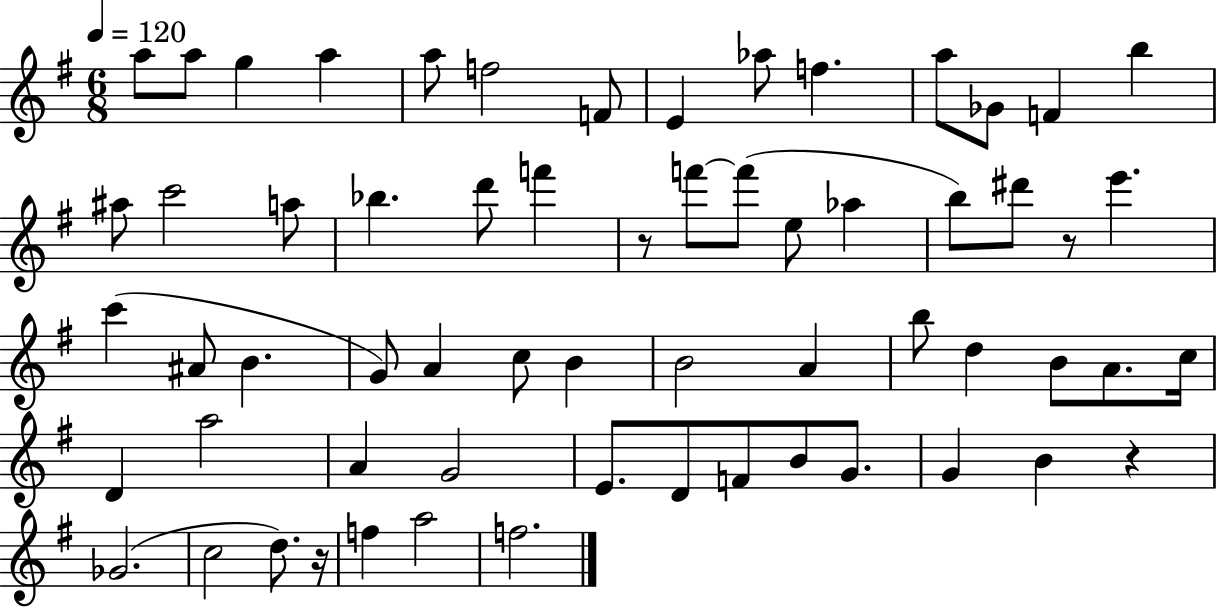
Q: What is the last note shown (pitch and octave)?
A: F5